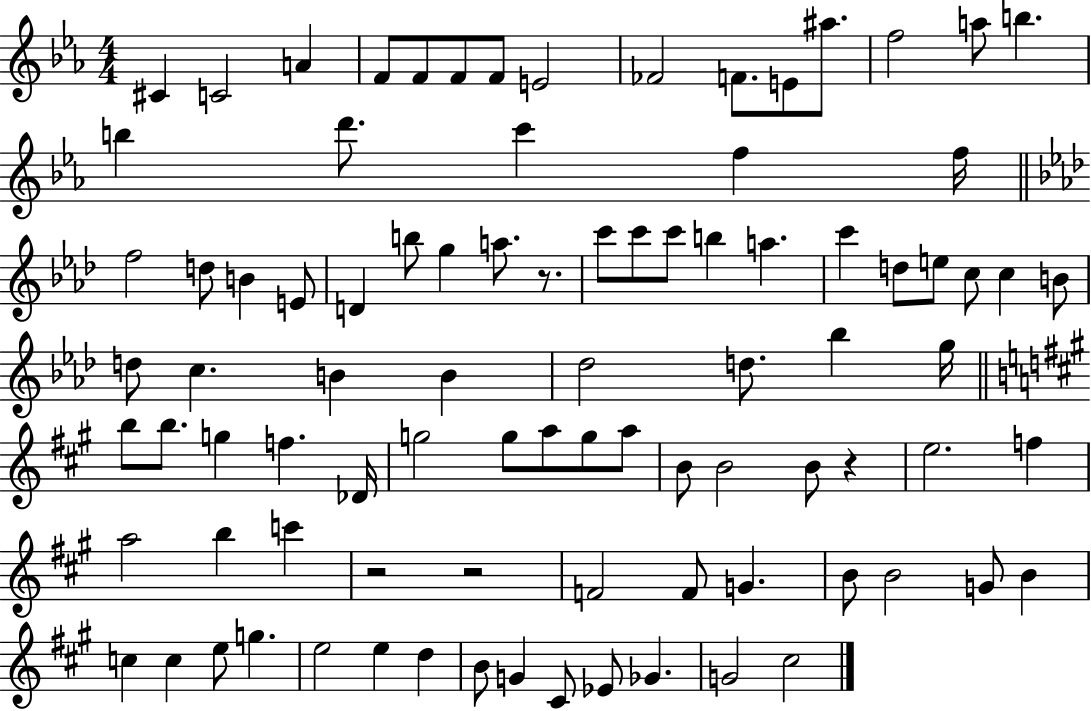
X:1
T:
M:4/4
L:1/8
K:Eb
^C2 =C4 =A2 | F F F F =E4 | _F4 =F3/2 =E ^a3/2 | f4 =a =b3 |
=b2 d'3/2 c'2 f2 f/2 ||
K:Fm
f4 =d =B2 =E | =D2 =b g2 =a3/2 z3/2 | c' c' c' =b2 =a3 | c'2 =d =e c c2 =B |
=d c3 =B2 =B2 | d4 =d3/2 b2 g/2 ||
K:A
b b3/2 =g2 =f3 _D/2 | =g4 =g a =g a | B B4 B z2 | e6 =f2 |
a4 b2 =c'2 | z4 z4 | =F4 =F =G3 | B B4 =G B2 |
=c2 =c2 e =g3 | e4 e2 d2 | B =G2 C _E _G3 | =G4 c4 |]